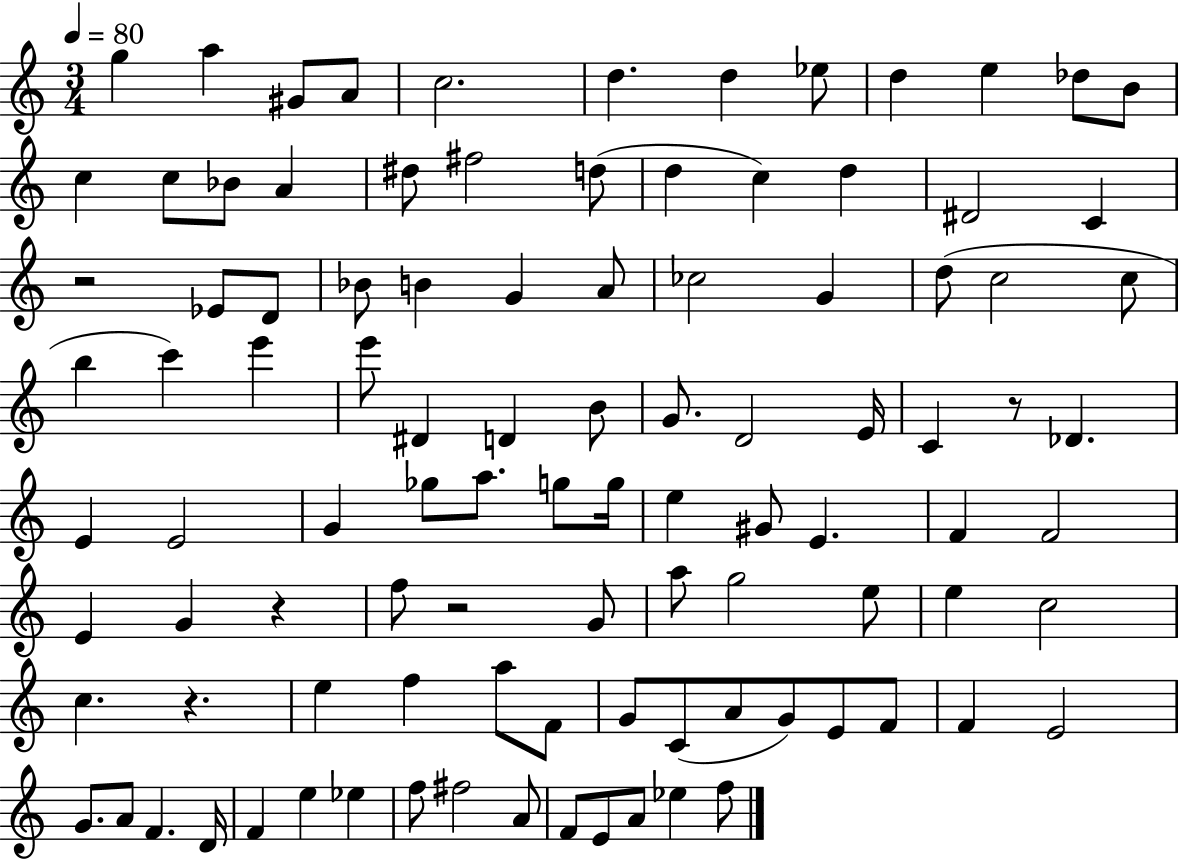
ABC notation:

X:1
T:
M:3/4
L:1/8
Q:1/4=80
K:C
g2 a2 ^G A | c6 | d3 d2 _e | d2 e2 _d B |
c2 c _B A2 | ^d ^f4 (=d | d2 c2) d2 | ^D4 C2 |
z4 _E D | _B =B2 G2 A | _c4 G2 | (d c4 c |
b2 c'2) e'2 | e' ^D2 =D2 B | G3/2 D4 E/2 | C2 z _D3 |
E2 E4 | G2 _g a3/2 =g =g/2 | e2 ^G E3 | F2 F4 |
E2 G2 z2 | f z4 G | a g4 e | e2 c4 |
c3 z3 | e2 f2 a F | G (C A G) E F | F2 E4 |
G3/2 A F3 D/2 | F2 e2 _e2 | f ^f4 A | F E A _e2 f |]